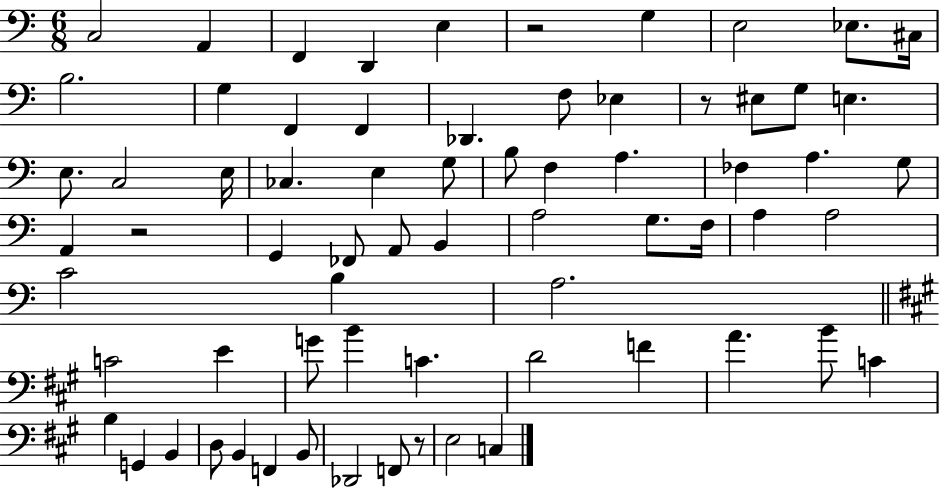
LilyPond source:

{
  \clef bass
  \numericTimeSignature
  \time 6/8
  \key c \major
  c2 a,4 | f,4 d,4 e4 | r2 g4 | e2 ees8. cis16 | \break b2. | g4 f,4 f,4 | des,4. f8 ees4 | r8 eis8 g8 e4. | \break e8. c2 e16 | ces4. e4 g8 | b8 f4 a4. | fes4 a4. g8 | \break a,4 r2 | g,4 fes,8 a,8 b,4 | a2 g8. f16 | a4 a2 | \break c'2 b4 | a2. | \bar "||" \break \key a \major c'2 e'4 | g'8 b'4 c'4. | d'2 f'4 | a'4. b'8 c'4 | \break b4 g,4 b,4 | d8 b,4 f,4 b,8 | des,2 f,8 r8 | e2 c4 | \break \bar "|."
}